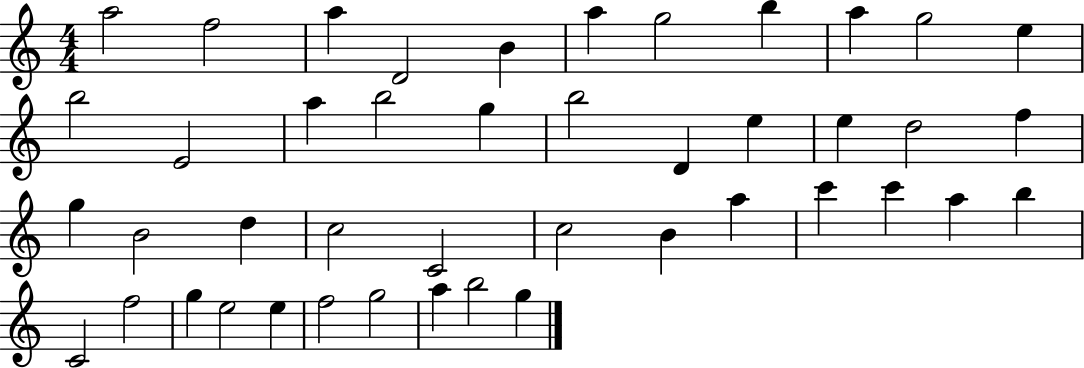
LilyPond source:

{
  \clef treble
  \numericTimeSignature
  \time 4/4
  \key c \major
  a''2 f''2 | a''4 d'2 b'4 | a''4 g''2 b''4 | a''4 g''2 e''4 | \break b''2 e'2 | a''4 b''2 g''4 | b''2 d'4 e''4 | e''4 d''2 f''4 | \break g''4 b'2 d''4 | c''2 c'2 | c''2 b'4 a''4 | c'''4 c'''4 a''4 b''4 | \break c'2 f''2 | g''4 e''2 e''4 | f''2 g''2 | a''4 b''2 g''4 | \break \bar "|."
}